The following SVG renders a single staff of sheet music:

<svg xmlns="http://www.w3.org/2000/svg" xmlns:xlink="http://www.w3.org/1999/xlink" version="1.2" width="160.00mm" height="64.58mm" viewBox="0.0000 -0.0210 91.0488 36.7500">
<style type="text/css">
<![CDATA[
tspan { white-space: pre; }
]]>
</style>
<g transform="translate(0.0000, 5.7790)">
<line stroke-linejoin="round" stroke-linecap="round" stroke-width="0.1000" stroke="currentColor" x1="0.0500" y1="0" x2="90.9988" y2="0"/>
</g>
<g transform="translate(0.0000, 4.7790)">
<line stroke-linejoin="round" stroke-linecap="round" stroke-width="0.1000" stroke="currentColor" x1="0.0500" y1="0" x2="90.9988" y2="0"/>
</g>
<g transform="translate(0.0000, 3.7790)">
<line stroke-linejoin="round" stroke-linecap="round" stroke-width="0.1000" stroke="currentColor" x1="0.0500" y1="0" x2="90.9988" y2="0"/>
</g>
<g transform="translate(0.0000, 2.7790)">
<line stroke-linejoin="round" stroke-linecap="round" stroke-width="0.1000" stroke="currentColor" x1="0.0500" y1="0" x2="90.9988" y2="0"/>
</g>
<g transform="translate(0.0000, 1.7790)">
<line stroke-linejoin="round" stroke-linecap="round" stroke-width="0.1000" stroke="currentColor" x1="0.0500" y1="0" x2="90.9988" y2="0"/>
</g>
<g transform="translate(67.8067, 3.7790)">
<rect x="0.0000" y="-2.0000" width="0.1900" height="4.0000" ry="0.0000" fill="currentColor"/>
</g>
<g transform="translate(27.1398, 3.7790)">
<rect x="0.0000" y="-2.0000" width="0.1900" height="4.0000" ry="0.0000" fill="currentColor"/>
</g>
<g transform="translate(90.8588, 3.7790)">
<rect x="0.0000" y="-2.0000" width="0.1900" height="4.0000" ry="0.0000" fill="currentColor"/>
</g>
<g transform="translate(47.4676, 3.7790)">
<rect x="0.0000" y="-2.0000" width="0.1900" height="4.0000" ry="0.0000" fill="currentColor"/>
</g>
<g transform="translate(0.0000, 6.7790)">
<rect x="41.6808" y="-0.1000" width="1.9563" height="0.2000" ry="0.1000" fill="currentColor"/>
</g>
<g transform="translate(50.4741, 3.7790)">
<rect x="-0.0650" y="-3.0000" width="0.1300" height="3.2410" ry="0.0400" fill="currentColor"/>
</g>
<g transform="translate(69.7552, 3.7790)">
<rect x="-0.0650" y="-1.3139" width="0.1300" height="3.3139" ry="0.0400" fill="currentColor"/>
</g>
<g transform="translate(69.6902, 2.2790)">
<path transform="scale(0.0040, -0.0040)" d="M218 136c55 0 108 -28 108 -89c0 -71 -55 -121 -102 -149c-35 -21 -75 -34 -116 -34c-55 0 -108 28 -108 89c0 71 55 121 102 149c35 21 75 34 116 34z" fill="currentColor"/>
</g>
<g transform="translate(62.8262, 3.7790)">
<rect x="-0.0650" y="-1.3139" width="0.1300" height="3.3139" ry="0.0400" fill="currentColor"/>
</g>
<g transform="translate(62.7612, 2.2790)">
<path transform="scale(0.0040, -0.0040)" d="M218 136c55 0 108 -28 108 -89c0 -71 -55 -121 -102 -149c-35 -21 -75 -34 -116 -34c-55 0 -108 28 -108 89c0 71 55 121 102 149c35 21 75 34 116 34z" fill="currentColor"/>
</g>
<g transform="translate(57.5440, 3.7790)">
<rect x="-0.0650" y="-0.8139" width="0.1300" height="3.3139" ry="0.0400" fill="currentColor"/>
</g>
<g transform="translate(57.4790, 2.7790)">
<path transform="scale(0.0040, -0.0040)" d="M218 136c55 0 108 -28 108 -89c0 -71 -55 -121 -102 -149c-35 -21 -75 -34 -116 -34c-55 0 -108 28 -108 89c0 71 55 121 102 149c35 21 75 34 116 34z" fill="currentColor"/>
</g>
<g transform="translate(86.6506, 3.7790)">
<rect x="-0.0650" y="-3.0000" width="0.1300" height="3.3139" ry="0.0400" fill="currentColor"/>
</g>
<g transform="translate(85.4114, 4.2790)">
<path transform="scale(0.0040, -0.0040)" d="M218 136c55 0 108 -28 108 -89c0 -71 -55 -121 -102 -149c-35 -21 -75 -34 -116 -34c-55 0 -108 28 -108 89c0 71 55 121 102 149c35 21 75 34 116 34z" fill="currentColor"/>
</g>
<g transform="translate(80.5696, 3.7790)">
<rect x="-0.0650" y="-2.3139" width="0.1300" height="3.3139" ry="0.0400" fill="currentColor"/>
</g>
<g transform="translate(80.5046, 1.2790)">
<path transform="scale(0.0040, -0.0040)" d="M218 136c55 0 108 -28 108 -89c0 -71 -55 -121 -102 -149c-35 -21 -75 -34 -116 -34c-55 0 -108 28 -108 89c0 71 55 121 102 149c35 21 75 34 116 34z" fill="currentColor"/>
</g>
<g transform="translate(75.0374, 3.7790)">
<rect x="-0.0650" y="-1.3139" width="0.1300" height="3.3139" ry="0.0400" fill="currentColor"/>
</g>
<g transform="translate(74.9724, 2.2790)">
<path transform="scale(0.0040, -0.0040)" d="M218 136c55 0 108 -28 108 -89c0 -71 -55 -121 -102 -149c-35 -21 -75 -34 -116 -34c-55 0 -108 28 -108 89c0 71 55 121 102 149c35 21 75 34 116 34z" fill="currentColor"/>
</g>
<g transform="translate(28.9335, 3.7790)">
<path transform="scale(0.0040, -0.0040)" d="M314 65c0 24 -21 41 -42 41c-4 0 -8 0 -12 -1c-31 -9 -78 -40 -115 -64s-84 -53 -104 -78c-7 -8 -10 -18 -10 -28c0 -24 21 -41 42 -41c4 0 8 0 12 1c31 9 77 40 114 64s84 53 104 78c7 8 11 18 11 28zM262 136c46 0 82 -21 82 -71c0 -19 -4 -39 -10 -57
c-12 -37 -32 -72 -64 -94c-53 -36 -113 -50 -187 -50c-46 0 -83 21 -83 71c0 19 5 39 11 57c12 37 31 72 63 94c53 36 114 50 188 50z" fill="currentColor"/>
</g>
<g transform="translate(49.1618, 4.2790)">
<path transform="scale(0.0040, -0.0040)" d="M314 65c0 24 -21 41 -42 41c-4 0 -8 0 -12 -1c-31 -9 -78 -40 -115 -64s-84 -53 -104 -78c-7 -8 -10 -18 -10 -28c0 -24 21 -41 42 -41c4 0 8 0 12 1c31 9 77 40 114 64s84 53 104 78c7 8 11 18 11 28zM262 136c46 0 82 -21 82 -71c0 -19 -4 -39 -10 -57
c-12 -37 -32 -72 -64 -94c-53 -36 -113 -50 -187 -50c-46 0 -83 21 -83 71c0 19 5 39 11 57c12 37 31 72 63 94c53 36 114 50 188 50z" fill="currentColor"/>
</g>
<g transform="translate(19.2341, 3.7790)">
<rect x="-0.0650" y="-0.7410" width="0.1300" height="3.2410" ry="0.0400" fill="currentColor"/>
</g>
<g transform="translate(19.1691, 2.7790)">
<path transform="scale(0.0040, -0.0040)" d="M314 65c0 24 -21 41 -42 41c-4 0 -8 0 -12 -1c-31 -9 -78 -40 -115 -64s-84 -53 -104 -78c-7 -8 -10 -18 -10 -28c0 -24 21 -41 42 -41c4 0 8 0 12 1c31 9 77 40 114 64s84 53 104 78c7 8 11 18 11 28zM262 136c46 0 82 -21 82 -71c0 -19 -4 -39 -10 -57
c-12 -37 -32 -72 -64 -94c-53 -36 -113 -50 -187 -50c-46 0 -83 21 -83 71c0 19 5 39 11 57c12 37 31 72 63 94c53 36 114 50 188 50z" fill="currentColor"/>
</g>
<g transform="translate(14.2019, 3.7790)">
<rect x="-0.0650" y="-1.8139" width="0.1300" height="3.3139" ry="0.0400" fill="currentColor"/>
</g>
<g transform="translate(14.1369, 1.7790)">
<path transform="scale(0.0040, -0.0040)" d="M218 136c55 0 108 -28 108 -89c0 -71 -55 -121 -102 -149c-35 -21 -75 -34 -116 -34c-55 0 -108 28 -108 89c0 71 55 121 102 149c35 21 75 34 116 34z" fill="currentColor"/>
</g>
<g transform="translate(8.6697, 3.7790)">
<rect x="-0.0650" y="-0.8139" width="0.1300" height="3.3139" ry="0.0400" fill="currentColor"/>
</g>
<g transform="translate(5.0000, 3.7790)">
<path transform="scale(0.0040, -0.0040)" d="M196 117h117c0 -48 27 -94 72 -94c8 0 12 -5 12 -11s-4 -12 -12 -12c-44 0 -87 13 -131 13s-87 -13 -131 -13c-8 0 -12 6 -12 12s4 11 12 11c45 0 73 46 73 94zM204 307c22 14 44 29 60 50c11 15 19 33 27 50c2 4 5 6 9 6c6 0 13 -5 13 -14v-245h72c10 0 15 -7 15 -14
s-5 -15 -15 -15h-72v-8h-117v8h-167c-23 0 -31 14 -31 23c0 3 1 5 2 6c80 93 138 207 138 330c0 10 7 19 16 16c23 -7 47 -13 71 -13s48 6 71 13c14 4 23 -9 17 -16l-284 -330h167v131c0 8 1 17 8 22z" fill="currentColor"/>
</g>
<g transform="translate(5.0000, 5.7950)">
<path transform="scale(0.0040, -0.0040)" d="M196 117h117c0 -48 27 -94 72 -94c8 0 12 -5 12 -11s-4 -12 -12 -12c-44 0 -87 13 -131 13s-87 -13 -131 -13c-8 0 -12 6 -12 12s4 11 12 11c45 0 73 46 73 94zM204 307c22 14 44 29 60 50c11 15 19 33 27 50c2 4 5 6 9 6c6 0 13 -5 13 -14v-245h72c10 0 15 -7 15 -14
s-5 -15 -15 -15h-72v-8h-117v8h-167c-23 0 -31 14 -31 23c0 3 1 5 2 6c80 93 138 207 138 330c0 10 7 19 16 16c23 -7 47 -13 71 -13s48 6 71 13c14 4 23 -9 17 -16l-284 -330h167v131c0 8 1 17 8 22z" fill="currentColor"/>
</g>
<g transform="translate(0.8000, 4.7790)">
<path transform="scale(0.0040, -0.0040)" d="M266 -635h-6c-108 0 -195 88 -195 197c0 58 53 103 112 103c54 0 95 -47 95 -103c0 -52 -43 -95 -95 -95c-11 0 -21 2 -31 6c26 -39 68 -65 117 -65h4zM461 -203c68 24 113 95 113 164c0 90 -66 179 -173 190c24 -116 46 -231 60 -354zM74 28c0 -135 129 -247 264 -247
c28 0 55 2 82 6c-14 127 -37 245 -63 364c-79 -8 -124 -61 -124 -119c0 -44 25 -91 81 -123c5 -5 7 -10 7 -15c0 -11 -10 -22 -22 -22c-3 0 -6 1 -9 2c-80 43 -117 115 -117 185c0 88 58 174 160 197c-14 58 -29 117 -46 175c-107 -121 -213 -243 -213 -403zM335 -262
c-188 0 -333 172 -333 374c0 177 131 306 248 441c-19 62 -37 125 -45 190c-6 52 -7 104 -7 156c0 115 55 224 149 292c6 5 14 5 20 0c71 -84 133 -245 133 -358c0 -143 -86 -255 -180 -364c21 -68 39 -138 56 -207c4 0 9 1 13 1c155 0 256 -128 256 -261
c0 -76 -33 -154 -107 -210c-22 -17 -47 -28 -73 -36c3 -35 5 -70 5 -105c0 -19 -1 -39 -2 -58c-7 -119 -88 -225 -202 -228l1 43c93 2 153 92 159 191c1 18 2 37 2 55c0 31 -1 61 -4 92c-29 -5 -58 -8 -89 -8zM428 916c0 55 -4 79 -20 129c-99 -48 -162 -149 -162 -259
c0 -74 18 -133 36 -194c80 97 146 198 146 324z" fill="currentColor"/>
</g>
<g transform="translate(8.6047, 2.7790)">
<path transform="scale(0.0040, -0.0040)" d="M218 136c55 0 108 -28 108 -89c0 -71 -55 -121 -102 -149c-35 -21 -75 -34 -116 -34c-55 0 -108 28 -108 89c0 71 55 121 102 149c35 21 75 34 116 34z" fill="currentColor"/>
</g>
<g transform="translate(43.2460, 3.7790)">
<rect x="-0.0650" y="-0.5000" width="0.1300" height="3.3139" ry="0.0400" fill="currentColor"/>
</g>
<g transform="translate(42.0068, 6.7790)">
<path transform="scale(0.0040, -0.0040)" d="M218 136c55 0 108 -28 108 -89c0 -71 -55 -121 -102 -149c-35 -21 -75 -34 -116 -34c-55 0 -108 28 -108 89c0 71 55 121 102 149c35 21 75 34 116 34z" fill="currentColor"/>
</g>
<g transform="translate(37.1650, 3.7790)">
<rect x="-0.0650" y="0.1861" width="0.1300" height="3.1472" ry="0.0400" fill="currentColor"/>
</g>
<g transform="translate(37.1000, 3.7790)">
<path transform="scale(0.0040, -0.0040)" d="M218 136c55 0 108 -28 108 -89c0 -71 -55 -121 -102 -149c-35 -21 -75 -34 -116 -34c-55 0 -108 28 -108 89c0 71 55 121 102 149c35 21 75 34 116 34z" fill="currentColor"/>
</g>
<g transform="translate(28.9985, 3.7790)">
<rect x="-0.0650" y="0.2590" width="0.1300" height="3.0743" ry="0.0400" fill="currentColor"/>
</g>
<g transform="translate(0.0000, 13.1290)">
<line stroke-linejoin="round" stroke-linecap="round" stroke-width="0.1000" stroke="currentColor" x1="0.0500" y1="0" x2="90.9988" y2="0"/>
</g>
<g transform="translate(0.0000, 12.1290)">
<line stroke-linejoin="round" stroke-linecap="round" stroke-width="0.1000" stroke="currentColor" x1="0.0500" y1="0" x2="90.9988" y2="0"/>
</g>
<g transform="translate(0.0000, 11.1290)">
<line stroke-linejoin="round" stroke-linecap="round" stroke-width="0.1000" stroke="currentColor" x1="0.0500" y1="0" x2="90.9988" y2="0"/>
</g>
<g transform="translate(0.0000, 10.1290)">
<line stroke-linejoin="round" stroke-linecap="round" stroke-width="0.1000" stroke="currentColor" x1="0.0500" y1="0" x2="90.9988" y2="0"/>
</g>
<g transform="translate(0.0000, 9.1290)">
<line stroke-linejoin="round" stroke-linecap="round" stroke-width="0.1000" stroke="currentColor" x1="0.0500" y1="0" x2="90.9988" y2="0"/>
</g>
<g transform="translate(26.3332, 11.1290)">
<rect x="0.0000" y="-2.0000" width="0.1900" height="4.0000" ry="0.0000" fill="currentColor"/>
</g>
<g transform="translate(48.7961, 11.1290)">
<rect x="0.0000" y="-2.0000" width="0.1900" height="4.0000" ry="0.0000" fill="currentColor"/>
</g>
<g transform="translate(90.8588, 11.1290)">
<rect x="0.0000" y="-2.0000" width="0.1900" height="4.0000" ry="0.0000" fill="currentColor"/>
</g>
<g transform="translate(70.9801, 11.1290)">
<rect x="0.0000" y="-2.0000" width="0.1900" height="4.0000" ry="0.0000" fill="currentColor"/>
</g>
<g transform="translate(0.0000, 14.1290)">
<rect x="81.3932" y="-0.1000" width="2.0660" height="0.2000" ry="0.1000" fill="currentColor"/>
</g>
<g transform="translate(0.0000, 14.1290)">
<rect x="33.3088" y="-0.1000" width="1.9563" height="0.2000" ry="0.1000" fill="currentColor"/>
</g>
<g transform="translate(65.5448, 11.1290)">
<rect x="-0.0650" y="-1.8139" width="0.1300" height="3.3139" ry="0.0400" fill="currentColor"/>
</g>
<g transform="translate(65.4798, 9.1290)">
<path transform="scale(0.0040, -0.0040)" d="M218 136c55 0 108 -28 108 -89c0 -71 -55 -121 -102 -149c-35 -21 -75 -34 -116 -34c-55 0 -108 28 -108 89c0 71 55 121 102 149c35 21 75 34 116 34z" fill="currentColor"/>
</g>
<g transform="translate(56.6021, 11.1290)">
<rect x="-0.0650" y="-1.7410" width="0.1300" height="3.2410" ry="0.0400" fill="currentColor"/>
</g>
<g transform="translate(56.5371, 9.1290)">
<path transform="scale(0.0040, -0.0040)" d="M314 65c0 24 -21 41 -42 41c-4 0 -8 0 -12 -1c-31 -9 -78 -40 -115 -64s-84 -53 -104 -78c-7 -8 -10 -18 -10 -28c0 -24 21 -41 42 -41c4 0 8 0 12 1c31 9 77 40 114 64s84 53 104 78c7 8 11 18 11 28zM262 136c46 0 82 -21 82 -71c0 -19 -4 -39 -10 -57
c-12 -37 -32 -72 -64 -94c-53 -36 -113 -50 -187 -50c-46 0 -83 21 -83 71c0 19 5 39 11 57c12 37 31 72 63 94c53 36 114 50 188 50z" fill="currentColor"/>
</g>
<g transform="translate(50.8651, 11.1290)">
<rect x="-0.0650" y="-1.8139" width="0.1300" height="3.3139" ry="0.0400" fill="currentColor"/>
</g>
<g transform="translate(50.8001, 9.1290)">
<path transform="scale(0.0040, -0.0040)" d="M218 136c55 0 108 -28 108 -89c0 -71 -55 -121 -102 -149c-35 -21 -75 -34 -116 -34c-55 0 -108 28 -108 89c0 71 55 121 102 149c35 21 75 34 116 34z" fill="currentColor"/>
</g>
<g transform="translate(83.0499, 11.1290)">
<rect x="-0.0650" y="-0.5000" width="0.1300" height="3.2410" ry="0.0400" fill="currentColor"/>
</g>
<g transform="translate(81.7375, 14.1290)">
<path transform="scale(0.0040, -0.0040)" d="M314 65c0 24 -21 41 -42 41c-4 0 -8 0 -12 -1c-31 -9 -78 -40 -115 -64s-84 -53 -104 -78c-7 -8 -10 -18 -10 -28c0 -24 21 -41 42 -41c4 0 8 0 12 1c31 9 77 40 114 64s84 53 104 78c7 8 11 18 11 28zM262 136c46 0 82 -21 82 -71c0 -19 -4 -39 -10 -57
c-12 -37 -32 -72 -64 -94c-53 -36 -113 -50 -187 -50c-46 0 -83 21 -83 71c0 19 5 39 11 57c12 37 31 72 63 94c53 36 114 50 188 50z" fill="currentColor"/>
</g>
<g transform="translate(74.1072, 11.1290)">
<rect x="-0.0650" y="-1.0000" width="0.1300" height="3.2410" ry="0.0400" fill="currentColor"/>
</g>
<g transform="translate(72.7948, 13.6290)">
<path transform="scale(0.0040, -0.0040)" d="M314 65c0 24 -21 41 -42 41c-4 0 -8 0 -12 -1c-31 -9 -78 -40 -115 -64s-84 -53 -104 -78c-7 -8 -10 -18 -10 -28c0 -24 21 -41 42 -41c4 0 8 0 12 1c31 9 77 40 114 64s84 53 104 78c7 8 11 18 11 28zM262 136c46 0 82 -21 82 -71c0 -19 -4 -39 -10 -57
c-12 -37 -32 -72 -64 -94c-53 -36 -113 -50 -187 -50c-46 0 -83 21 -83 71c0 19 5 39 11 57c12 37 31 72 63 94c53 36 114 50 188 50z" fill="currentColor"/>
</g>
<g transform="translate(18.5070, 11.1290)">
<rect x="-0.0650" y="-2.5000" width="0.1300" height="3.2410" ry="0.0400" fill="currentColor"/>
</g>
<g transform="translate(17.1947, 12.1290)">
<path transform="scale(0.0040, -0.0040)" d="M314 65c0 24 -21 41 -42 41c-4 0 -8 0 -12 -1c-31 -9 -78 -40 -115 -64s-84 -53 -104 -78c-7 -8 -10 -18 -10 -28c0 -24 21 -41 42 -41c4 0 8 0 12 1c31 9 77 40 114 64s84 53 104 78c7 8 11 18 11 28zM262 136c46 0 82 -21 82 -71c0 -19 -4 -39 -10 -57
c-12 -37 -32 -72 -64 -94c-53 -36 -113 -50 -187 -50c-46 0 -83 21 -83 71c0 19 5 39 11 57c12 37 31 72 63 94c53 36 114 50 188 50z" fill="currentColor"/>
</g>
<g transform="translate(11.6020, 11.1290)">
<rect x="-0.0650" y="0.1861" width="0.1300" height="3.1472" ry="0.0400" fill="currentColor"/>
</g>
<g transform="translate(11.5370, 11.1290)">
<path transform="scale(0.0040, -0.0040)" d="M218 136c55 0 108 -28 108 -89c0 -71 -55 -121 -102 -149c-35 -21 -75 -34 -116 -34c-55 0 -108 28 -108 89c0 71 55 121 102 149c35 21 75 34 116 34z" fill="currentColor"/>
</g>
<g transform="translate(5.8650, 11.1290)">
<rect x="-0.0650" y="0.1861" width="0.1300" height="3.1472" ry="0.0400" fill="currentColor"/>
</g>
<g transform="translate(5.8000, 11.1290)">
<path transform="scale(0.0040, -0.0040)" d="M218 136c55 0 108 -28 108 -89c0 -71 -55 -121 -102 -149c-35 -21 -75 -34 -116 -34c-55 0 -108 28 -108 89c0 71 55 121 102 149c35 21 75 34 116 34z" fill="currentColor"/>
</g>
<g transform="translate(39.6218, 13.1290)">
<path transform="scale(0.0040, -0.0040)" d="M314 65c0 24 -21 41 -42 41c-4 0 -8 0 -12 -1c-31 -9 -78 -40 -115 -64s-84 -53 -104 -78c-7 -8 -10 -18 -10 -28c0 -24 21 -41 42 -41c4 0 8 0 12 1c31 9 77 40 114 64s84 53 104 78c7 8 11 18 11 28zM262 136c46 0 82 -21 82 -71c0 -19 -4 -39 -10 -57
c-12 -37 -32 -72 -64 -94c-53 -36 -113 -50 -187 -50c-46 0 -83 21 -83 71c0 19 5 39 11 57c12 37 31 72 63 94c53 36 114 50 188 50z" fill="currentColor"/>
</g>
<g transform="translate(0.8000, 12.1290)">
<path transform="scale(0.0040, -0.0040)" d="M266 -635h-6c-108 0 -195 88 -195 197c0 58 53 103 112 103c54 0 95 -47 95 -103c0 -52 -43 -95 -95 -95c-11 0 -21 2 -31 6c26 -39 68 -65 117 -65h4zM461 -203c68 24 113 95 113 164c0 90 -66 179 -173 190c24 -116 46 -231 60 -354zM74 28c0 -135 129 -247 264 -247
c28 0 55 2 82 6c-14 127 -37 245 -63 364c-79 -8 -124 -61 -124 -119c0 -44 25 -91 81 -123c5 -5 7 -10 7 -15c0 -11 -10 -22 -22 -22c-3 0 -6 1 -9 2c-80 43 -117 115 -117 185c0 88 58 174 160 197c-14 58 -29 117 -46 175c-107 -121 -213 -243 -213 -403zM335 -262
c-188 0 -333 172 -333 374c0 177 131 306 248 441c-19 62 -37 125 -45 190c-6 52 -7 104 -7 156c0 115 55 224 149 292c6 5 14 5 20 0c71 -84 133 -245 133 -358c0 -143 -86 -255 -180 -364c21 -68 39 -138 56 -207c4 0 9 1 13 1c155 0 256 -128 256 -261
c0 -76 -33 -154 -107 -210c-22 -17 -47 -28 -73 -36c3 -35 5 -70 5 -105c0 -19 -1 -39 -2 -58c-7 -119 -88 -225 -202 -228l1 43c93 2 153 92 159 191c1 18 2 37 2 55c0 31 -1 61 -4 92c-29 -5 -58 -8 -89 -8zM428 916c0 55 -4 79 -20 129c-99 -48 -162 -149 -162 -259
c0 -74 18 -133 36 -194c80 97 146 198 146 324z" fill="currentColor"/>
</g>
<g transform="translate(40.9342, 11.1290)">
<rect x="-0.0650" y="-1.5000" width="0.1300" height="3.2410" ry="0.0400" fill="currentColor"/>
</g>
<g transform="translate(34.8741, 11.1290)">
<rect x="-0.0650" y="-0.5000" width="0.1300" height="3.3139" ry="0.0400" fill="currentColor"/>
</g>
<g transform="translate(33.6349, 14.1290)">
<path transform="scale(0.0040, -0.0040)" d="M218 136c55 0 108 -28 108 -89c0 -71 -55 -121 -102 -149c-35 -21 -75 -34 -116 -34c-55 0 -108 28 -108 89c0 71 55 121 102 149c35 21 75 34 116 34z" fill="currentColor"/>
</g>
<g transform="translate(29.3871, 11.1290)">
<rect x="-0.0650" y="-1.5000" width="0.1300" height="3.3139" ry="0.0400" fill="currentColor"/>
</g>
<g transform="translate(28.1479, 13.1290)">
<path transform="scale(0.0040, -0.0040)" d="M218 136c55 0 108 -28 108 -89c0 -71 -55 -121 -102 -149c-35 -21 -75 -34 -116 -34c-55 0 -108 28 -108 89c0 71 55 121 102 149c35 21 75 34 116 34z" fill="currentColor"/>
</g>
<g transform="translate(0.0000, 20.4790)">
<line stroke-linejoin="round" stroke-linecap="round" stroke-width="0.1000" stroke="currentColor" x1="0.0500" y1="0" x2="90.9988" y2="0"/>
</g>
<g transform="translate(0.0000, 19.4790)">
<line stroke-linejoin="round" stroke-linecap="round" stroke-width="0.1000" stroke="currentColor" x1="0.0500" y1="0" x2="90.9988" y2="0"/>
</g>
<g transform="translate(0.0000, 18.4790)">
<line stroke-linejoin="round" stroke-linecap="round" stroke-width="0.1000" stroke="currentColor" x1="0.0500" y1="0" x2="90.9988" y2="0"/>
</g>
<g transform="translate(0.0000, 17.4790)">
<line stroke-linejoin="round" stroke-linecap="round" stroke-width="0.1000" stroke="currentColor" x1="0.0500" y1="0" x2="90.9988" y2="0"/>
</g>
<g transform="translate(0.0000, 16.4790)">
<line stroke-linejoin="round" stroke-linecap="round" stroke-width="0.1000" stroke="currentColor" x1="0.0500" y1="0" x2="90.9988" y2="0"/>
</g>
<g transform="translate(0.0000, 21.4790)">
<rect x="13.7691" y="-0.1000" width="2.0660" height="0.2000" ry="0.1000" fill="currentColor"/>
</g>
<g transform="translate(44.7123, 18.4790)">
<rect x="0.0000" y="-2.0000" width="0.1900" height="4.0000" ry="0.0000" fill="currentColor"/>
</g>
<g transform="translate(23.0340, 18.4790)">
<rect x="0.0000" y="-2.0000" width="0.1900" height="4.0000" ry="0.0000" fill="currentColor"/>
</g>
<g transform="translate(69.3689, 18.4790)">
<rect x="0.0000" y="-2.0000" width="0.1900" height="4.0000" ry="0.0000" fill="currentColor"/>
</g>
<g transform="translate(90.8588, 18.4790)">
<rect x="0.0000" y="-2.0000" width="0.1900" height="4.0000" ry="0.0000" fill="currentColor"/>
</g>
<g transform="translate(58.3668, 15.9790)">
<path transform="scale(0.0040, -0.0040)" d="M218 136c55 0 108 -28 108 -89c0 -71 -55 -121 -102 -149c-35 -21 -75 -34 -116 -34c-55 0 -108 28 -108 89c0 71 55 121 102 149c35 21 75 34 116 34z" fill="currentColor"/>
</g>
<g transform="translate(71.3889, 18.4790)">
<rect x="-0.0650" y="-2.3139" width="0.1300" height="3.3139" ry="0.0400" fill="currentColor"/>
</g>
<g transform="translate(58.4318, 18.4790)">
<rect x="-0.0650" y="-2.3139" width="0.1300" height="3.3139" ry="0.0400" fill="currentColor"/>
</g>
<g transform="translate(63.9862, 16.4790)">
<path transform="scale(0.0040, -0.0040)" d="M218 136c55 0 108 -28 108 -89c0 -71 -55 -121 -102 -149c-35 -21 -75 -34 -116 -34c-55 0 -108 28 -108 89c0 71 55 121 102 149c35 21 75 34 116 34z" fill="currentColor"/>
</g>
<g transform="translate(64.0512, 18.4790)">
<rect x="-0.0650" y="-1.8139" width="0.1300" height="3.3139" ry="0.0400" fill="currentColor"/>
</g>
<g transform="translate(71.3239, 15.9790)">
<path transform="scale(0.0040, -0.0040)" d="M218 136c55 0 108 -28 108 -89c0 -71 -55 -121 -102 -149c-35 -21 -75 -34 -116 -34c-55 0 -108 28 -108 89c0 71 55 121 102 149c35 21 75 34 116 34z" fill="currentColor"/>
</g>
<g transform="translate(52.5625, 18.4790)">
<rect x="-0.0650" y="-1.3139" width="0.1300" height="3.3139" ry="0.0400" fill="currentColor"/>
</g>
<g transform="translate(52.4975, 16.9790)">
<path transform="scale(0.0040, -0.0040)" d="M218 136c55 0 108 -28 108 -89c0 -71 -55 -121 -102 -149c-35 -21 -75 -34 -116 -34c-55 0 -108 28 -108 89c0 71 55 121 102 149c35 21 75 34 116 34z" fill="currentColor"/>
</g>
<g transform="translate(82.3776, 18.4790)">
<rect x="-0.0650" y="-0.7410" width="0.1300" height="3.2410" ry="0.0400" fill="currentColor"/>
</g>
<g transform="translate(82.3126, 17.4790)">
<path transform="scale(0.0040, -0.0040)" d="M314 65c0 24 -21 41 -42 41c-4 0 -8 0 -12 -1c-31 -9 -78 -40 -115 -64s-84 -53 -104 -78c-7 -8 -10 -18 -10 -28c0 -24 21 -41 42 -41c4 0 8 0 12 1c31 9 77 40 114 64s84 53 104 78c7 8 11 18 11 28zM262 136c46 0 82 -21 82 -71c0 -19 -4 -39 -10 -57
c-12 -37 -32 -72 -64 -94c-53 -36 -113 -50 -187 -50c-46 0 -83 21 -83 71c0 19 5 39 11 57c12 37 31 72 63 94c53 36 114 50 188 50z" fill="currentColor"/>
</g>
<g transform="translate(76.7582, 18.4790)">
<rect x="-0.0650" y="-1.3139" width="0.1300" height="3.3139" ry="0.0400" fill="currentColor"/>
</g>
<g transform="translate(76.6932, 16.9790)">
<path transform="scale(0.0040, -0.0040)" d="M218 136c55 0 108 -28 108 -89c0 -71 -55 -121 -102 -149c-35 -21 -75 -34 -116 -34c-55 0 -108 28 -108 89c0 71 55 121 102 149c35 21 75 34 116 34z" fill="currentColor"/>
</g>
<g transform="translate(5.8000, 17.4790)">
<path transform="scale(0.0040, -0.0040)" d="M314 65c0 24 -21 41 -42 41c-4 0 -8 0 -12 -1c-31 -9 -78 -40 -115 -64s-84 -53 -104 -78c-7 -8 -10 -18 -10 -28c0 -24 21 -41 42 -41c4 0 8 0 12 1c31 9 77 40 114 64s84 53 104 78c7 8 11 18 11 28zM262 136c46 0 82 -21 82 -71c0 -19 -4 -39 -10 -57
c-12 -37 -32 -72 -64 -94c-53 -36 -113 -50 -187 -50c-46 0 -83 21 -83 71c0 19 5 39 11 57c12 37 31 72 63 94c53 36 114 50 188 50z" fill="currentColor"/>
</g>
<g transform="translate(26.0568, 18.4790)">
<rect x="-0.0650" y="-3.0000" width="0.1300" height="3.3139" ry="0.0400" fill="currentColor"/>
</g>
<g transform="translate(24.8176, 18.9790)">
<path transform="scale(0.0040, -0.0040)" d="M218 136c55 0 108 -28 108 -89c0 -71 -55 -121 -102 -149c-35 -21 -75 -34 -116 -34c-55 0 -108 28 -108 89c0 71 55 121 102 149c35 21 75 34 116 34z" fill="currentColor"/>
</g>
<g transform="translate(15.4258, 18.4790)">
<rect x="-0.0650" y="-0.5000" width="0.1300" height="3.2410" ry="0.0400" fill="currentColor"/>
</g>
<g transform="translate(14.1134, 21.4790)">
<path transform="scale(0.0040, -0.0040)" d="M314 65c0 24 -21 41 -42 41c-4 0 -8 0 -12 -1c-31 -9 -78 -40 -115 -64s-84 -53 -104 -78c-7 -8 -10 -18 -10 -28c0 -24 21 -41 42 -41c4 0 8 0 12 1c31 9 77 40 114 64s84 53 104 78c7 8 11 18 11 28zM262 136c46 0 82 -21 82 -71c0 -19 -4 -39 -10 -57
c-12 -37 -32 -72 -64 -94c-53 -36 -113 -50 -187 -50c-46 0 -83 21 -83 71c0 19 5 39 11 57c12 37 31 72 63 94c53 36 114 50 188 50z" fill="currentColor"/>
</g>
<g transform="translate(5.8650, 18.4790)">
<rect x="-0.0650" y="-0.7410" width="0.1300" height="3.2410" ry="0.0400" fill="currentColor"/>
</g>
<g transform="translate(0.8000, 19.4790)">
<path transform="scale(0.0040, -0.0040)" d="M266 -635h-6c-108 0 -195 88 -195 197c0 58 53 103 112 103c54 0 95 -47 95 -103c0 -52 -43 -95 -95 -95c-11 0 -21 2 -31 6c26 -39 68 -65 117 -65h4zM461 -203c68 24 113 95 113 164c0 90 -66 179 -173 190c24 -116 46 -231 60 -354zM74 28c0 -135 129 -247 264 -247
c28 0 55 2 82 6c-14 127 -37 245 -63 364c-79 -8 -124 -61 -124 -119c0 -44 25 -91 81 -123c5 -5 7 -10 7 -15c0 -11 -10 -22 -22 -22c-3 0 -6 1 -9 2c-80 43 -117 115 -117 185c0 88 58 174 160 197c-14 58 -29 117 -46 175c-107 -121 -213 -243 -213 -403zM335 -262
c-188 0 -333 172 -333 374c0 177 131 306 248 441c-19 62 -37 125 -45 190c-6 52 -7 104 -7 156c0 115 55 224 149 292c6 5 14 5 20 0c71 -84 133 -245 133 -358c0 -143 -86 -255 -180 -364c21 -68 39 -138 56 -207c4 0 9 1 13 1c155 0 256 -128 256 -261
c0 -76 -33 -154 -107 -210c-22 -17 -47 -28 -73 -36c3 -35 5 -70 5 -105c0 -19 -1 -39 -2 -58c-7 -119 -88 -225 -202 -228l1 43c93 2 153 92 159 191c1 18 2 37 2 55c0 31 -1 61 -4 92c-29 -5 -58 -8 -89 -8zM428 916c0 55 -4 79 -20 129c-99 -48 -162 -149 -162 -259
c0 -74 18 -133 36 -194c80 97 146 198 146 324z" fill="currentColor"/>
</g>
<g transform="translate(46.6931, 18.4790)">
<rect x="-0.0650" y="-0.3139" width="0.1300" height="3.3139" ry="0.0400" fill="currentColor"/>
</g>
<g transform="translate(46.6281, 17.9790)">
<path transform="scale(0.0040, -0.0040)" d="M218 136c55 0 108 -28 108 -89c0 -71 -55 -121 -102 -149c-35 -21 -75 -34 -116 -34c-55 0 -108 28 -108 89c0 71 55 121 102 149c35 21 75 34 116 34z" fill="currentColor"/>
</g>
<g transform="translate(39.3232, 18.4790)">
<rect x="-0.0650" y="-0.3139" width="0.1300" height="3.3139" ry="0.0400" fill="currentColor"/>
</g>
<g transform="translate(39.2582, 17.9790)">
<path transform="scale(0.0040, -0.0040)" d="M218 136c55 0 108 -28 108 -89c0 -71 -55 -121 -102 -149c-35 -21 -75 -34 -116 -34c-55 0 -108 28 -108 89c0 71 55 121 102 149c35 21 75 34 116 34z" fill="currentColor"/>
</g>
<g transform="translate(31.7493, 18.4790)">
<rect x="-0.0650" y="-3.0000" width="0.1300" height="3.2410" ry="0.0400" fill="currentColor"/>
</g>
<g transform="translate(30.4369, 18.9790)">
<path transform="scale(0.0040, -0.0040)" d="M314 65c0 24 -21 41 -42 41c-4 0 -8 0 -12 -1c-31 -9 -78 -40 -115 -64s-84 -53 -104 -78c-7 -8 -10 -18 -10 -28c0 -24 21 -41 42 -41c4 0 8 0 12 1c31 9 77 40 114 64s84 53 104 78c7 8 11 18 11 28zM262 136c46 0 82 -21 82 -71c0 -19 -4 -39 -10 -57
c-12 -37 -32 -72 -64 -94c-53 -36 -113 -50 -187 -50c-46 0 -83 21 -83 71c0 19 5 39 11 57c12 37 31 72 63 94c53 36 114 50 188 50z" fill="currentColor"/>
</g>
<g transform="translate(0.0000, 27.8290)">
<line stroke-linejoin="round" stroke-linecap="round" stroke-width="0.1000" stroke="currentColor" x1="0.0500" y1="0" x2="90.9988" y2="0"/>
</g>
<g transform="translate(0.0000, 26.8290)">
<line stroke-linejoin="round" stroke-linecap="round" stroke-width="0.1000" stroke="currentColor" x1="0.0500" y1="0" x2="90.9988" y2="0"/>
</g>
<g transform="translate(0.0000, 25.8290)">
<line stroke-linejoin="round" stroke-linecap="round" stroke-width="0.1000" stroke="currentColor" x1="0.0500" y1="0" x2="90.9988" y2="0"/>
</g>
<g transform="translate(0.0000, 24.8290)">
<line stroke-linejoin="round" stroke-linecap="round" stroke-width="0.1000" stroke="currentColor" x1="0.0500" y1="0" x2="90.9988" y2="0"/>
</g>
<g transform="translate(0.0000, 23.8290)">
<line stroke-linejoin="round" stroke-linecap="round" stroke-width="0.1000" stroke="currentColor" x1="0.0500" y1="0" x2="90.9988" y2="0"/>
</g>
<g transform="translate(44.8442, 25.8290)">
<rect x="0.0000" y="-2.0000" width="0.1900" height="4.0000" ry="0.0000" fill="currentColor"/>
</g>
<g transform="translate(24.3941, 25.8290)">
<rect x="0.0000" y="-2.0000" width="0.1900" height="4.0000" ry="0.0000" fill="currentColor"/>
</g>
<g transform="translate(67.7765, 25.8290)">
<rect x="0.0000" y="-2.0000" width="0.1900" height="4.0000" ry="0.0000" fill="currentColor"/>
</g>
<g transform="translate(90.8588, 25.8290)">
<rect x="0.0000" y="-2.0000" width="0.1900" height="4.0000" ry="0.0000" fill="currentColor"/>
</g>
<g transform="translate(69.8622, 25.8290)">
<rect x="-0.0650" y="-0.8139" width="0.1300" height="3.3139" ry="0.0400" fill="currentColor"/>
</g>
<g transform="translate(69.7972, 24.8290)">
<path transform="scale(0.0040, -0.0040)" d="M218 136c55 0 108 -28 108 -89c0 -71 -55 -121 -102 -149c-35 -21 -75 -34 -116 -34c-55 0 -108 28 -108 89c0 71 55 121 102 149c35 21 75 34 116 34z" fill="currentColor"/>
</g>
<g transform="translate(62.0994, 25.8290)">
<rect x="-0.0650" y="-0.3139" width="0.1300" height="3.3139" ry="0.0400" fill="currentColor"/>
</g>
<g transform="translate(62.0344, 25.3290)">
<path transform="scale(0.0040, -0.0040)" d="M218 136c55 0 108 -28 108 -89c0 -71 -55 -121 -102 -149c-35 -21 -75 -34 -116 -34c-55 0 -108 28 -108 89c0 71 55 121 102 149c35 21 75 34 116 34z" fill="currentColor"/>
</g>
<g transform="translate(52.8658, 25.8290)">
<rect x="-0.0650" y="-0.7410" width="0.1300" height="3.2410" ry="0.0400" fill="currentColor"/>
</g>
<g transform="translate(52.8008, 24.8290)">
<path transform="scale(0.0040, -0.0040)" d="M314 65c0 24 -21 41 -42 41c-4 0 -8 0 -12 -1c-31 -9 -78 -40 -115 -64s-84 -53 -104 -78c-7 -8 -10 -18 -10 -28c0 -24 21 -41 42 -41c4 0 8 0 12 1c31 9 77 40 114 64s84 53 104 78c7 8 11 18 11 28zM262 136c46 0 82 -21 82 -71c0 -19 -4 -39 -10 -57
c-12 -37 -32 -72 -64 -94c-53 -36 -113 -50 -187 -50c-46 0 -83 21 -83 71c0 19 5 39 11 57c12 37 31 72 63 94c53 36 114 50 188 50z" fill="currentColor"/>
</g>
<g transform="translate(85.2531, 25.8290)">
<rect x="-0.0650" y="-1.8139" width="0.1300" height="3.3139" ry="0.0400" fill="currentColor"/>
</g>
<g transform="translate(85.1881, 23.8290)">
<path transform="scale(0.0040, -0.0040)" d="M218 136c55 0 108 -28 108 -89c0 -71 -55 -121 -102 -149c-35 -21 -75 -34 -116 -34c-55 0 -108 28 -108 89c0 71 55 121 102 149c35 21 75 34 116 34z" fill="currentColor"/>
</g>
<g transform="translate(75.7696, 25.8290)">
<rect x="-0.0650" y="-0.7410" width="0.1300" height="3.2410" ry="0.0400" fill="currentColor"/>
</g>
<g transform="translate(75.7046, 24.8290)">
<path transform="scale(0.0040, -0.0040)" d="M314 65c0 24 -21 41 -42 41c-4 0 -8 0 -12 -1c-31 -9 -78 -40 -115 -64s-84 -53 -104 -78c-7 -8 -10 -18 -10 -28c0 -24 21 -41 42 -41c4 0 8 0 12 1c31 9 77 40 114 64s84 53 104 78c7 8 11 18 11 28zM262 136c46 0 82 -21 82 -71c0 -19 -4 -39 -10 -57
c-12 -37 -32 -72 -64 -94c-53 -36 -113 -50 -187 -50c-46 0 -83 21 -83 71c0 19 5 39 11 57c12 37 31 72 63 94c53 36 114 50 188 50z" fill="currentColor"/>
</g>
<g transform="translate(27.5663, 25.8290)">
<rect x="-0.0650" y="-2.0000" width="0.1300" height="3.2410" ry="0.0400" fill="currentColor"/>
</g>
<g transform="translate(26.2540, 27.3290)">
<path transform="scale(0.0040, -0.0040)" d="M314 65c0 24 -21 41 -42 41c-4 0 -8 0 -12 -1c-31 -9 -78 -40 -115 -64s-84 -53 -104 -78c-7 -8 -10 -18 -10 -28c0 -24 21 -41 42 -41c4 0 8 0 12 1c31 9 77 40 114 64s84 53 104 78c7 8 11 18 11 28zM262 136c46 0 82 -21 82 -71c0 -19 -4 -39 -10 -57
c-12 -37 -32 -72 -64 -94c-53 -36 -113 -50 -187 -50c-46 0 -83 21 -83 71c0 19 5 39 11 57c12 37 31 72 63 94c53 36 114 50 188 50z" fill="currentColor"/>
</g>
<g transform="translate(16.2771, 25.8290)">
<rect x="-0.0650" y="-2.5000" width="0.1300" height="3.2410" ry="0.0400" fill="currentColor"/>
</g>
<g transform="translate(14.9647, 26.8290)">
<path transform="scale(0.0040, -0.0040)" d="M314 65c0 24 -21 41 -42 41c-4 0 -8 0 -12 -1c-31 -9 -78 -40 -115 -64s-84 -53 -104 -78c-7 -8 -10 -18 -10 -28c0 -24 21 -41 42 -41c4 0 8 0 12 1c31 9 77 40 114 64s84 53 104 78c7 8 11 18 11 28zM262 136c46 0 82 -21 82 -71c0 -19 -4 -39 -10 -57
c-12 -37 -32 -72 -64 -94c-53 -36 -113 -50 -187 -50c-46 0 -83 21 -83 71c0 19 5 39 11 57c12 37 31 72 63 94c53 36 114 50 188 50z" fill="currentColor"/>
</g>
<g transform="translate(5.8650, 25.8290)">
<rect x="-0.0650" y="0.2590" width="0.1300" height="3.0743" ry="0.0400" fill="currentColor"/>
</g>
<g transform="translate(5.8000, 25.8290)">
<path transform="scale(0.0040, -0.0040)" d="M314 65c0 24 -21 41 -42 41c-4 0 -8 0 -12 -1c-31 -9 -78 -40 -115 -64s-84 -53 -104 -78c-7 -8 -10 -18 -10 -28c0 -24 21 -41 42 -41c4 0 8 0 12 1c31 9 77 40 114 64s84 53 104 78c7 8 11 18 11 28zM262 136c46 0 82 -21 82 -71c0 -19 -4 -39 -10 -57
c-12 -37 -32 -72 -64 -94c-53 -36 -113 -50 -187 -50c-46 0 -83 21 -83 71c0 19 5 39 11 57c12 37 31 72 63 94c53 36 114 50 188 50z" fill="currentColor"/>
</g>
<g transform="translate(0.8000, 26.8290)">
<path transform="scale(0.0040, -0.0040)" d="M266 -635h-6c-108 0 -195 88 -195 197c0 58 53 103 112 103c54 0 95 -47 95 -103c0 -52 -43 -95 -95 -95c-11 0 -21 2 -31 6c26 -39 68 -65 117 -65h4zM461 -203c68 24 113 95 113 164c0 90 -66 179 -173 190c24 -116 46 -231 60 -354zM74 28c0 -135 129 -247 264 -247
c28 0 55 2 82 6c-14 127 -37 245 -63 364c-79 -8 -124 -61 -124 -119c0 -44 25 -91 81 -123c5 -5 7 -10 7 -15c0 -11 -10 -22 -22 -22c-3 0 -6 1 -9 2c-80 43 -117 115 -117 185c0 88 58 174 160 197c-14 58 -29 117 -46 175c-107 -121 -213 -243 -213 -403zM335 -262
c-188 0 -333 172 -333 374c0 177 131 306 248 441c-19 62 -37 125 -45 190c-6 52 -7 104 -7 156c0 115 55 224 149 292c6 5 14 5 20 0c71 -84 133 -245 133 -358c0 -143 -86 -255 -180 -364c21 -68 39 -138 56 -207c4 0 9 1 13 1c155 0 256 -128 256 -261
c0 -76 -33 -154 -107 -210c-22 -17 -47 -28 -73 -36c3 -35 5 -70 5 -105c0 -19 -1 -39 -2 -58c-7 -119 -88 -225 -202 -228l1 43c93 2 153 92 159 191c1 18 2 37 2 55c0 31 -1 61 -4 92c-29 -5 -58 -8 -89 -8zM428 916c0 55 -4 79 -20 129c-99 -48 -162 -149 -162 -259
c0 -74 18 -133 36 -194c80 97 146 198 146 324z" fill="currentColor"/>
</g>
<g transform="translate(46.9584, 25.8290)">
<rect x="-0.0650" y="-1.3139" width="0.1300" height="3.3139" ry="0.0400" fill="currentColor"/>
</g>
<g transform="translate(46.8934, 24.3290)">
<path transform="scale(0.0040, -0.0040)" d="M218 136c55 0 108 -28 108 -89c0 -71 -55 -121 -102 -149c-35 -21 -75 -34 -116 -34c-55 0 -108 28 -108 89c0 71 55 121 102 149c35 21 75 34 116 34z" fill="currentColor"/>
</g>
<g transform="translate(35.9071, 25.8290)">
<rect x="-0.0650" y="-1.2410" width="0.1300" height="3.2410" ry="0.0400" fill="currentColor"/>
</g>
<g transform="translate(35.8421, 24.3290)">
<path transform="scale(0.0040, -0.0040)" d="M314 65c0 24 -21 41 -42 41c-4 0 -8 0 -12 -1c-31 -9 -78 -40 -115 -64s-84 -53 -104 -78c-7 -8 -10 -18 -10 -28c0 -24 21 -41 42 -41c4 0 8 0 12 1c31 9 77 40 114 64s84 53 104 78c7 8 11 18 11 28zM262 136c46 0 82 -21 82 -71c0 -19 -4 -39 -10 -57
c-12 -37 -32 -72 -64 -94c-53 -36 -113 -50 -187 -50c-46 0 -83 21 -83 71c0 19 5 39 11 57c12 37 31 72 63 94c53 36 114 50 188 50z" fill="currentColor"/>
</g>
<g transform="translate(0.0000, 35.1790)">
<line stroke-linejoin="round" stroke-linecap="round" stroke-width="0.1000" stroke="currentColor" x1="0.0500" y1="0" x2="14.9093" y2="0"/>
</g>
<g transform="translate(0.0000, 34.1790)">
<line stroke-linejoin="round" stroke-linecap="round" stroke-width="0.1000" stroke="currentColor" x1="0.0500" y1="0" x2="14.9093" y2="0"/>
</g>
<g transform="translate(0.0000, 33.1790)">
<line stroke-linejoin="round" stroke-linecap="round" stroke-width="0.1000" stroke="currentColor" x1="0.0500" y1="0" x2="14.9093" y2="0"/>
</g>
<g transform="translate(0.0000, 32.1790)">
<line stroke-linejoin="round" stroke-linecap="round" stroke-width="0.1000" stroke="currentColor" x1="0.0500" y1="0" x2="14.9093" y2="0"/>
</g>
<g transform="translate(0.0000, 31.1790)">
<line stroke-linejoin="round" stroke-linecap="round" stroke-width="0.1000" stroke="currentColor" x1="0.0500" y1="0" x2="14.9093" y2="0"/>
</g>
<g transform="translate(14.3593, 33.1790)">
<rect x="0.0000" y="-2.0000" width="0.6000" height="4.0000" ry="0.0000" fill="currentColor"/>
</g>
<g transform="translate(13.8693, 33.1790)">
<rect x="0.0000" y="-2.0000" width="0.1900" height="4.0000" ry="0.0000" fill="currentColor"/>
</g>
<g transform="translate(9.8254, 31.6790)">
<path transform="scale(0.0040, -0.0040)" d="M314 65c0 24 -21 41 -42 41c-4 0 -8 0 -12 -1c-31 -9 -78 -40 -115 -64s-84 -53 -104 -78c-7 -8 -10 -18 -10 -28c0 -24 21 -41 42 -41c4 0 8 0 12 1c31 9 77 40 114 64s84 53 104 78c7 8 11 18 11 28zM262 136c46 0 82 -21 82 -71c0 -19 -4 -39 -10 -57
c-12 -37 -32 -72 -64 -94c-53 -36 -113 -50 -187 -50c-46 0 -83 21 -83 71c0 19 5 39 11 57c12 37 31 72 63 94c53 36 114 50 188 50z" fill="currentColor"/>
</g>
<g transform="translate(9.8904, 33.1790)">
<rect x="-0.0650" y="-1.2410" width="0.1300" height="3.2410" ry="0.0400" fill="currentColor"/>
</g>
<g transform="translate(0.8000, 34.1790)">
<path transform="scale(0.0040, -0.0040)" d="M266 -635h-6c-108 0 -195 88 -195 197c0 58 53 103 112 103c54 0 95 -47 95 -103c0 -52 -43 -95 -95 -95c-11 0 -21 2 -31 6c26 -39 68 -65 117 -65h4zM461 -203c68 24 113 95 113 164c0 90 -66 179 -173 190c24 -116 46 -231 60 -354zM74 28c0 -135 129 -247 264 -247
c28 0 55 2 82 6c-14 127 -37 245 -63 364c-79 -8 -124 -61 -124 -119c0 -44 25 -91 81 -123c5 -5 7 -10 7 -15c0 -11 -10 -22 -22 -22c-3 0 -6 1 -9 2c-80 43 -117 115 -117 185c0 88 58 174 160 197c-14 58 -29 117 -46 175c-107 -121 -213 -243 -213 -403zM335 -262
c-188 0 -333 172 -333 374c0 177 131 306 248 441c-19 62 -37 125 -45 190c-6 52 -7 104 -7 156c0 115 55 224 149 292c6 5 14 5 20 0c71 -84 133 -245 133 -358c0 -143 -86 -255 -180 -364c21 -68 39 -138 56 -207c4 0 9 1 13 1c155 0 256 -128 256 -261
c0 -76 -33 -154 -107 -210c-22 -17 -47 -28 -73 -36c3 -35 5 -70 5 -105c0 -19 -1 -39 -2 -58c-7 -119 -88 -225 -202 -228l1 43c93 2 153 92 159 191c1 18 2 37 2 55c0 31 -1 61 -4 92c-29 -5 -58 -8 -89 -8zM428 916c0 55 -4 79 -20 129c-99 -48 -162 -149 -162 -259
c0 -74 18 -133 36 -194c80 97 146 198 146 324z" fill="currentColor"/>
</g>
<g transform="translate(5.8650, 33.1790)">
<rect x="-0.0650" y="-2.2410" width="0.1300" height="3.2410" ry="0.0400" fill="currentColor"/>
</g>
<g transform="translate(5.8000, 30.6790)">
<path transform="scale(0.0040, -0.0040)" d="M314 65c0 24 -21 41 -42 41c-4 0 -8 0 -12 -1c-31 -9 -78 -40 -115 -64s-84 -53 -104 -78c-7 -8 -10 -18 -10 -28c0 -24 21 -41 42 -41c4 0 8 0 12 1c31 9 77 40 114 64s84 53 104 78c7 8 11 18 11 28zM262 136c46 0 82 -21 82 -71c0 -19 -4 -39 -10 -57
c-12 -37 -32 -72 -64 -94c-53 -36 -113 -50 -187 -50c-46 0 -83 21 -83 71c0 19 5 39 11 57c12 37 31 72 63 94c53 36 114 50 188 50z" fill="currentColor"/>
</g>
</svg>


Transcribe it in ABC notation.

X:1
T:
M:4/4
L:1/8
K:C
d2 f2 d4 | B4 B2 C2 | A4 d2 e2 | e2 e2 g2 A2 |
B2 B2 G4 | E2 C2 E4 | f2 f4 f2 | D4 C4 |
d4 C4 | A2 A4 c2 | c2 e2 g2 f2 | g2 e2 d4 |
B4 G4 | F4 e4 | e2 d4 c2 | d2 d4 f2 |
g4 e4 |]